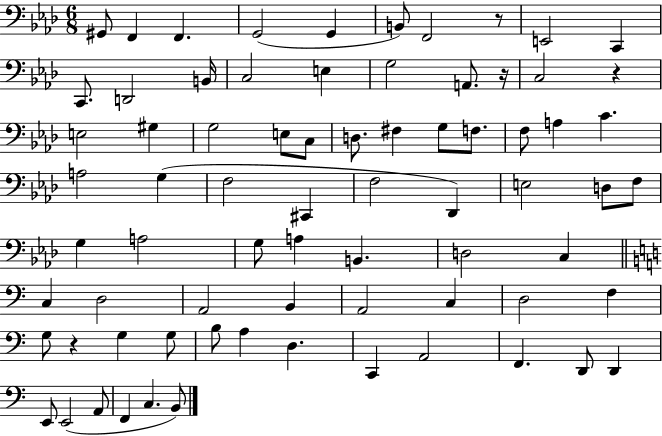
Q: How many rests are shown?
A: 4